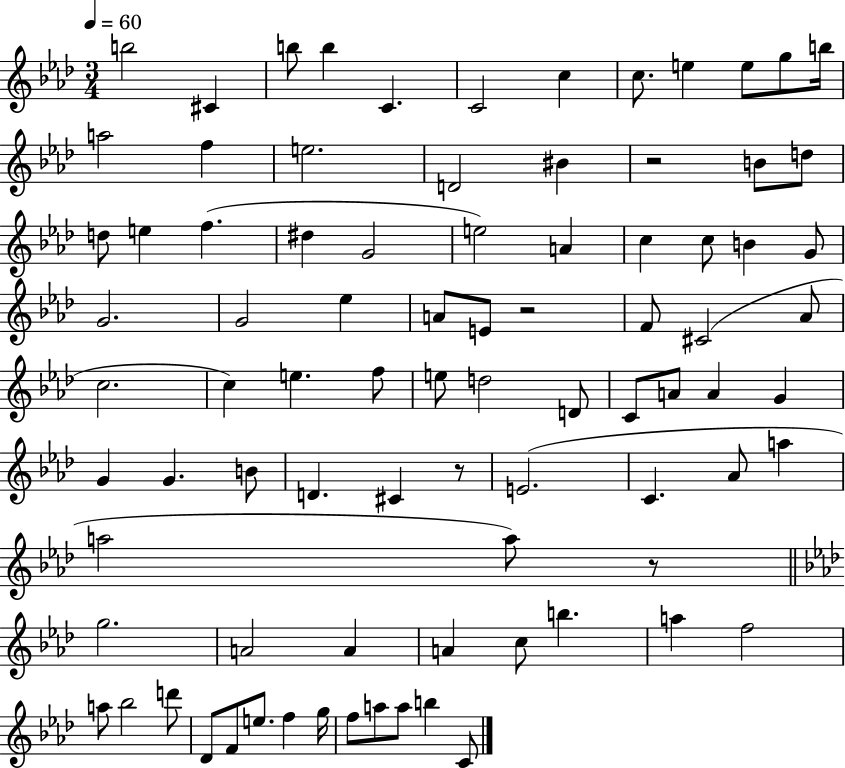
B5/h C#4/q B5/e B5/q C4/q. C4/h C5/q C5/e. E5/q E5/e G5/e B5/s A5/h F5/q E5/h. D4/h B#4/q R/h B4/e D5/e D5/e E5/q F5/q. D#5/q G4/h E5/h A4/q C5/q C5/e B4/q G4/e G4/h. G4/h Eb5/q A4/e E4/e R/h F4/e C#4/h Ab4/e C5/h. C5/q E5/q. F5/e E5/e D5/h D4/e C4/e A4/e A4/q G4/q G4/q G4/q. B4/e D4/q. C#4/q R/e E4/h. C4/q. Ab4/e A5/q A5/h A5/e R/e G5/h. A4/h A4/q A4/q C5/e B5/q. A5/q F5/h A5/e Bb5/h D6/e Db4/e F4/e E5/e. F5/q G5/s F5/e A5/e A5/e B5/q C4/e